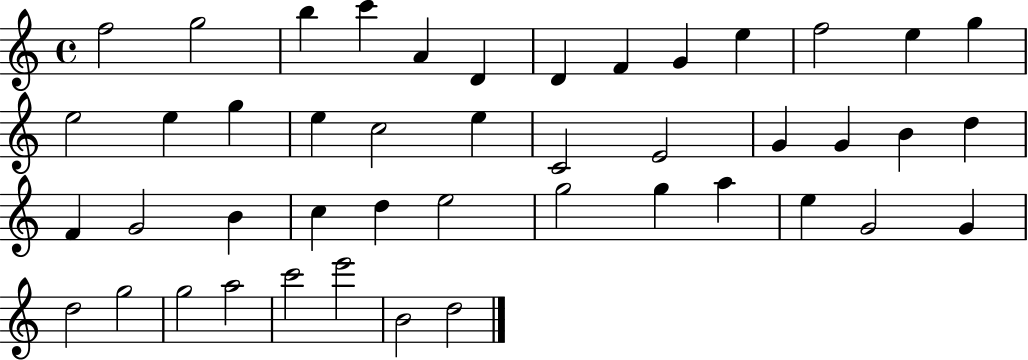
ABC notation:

X:1
T:
M:C
L:1/8
K:C
f4 g4 | b2 c'2 A2 D2 | D2 F2 G2 e2 | f4 e2 g2 |
e4 e2 g2 | e2 c4 e2 | C4 E4 | G2 G2 B2 d2 |
F2 G4 B2 | c2 d2 e4 | g4 g2 a2 | e2 G4 G2 |
d4 g4 | g4 a4 | c'4 e'4 | B4 d4 |]